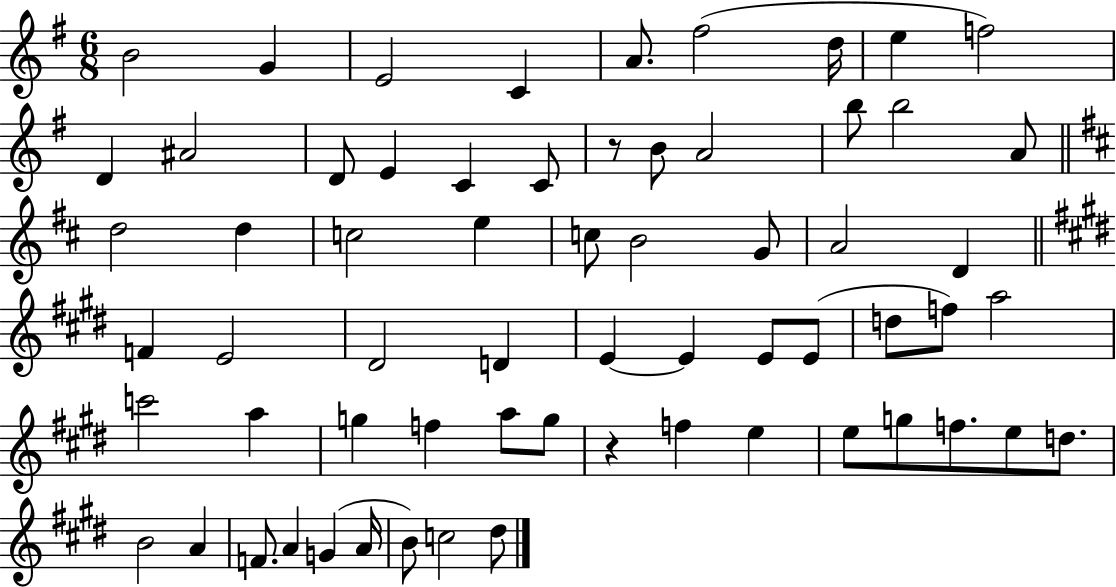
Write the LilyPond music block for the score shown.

{
  \clef treble
  \numericTimeSignature
  \time 6/8
  \key g \major
  b'2 g'4 | e'2 c'4 | a'8. fis''2( d''16 | e''4 f''2) | \break d'4 ais'2 | d'8 e'4 c'4 c'8 | r8 b'8 a'2 | b''8 b''2 a'8 | \break \bar "||" \break \key d \major d''2 d''4 | c''2 e''4 | c''8 b'2 g'8 | a'2 d'4 | \break \bar "||" \break \key e \major f'4 e'2 | dis'2 d'4 | e'4~ e'4 e'8 e'8( | d''8 f''8) a''2 | \break c'''2 a''4 | g''4 f''4 a''8 g''8 | r4 f''4 e''4 | e''8 g''8 f''8. e''8 d''8. | \break b'2 a'4 | f'8. a'4 g'4( a'16 | b'8) c''2 dis''8 | \bar "|."
}